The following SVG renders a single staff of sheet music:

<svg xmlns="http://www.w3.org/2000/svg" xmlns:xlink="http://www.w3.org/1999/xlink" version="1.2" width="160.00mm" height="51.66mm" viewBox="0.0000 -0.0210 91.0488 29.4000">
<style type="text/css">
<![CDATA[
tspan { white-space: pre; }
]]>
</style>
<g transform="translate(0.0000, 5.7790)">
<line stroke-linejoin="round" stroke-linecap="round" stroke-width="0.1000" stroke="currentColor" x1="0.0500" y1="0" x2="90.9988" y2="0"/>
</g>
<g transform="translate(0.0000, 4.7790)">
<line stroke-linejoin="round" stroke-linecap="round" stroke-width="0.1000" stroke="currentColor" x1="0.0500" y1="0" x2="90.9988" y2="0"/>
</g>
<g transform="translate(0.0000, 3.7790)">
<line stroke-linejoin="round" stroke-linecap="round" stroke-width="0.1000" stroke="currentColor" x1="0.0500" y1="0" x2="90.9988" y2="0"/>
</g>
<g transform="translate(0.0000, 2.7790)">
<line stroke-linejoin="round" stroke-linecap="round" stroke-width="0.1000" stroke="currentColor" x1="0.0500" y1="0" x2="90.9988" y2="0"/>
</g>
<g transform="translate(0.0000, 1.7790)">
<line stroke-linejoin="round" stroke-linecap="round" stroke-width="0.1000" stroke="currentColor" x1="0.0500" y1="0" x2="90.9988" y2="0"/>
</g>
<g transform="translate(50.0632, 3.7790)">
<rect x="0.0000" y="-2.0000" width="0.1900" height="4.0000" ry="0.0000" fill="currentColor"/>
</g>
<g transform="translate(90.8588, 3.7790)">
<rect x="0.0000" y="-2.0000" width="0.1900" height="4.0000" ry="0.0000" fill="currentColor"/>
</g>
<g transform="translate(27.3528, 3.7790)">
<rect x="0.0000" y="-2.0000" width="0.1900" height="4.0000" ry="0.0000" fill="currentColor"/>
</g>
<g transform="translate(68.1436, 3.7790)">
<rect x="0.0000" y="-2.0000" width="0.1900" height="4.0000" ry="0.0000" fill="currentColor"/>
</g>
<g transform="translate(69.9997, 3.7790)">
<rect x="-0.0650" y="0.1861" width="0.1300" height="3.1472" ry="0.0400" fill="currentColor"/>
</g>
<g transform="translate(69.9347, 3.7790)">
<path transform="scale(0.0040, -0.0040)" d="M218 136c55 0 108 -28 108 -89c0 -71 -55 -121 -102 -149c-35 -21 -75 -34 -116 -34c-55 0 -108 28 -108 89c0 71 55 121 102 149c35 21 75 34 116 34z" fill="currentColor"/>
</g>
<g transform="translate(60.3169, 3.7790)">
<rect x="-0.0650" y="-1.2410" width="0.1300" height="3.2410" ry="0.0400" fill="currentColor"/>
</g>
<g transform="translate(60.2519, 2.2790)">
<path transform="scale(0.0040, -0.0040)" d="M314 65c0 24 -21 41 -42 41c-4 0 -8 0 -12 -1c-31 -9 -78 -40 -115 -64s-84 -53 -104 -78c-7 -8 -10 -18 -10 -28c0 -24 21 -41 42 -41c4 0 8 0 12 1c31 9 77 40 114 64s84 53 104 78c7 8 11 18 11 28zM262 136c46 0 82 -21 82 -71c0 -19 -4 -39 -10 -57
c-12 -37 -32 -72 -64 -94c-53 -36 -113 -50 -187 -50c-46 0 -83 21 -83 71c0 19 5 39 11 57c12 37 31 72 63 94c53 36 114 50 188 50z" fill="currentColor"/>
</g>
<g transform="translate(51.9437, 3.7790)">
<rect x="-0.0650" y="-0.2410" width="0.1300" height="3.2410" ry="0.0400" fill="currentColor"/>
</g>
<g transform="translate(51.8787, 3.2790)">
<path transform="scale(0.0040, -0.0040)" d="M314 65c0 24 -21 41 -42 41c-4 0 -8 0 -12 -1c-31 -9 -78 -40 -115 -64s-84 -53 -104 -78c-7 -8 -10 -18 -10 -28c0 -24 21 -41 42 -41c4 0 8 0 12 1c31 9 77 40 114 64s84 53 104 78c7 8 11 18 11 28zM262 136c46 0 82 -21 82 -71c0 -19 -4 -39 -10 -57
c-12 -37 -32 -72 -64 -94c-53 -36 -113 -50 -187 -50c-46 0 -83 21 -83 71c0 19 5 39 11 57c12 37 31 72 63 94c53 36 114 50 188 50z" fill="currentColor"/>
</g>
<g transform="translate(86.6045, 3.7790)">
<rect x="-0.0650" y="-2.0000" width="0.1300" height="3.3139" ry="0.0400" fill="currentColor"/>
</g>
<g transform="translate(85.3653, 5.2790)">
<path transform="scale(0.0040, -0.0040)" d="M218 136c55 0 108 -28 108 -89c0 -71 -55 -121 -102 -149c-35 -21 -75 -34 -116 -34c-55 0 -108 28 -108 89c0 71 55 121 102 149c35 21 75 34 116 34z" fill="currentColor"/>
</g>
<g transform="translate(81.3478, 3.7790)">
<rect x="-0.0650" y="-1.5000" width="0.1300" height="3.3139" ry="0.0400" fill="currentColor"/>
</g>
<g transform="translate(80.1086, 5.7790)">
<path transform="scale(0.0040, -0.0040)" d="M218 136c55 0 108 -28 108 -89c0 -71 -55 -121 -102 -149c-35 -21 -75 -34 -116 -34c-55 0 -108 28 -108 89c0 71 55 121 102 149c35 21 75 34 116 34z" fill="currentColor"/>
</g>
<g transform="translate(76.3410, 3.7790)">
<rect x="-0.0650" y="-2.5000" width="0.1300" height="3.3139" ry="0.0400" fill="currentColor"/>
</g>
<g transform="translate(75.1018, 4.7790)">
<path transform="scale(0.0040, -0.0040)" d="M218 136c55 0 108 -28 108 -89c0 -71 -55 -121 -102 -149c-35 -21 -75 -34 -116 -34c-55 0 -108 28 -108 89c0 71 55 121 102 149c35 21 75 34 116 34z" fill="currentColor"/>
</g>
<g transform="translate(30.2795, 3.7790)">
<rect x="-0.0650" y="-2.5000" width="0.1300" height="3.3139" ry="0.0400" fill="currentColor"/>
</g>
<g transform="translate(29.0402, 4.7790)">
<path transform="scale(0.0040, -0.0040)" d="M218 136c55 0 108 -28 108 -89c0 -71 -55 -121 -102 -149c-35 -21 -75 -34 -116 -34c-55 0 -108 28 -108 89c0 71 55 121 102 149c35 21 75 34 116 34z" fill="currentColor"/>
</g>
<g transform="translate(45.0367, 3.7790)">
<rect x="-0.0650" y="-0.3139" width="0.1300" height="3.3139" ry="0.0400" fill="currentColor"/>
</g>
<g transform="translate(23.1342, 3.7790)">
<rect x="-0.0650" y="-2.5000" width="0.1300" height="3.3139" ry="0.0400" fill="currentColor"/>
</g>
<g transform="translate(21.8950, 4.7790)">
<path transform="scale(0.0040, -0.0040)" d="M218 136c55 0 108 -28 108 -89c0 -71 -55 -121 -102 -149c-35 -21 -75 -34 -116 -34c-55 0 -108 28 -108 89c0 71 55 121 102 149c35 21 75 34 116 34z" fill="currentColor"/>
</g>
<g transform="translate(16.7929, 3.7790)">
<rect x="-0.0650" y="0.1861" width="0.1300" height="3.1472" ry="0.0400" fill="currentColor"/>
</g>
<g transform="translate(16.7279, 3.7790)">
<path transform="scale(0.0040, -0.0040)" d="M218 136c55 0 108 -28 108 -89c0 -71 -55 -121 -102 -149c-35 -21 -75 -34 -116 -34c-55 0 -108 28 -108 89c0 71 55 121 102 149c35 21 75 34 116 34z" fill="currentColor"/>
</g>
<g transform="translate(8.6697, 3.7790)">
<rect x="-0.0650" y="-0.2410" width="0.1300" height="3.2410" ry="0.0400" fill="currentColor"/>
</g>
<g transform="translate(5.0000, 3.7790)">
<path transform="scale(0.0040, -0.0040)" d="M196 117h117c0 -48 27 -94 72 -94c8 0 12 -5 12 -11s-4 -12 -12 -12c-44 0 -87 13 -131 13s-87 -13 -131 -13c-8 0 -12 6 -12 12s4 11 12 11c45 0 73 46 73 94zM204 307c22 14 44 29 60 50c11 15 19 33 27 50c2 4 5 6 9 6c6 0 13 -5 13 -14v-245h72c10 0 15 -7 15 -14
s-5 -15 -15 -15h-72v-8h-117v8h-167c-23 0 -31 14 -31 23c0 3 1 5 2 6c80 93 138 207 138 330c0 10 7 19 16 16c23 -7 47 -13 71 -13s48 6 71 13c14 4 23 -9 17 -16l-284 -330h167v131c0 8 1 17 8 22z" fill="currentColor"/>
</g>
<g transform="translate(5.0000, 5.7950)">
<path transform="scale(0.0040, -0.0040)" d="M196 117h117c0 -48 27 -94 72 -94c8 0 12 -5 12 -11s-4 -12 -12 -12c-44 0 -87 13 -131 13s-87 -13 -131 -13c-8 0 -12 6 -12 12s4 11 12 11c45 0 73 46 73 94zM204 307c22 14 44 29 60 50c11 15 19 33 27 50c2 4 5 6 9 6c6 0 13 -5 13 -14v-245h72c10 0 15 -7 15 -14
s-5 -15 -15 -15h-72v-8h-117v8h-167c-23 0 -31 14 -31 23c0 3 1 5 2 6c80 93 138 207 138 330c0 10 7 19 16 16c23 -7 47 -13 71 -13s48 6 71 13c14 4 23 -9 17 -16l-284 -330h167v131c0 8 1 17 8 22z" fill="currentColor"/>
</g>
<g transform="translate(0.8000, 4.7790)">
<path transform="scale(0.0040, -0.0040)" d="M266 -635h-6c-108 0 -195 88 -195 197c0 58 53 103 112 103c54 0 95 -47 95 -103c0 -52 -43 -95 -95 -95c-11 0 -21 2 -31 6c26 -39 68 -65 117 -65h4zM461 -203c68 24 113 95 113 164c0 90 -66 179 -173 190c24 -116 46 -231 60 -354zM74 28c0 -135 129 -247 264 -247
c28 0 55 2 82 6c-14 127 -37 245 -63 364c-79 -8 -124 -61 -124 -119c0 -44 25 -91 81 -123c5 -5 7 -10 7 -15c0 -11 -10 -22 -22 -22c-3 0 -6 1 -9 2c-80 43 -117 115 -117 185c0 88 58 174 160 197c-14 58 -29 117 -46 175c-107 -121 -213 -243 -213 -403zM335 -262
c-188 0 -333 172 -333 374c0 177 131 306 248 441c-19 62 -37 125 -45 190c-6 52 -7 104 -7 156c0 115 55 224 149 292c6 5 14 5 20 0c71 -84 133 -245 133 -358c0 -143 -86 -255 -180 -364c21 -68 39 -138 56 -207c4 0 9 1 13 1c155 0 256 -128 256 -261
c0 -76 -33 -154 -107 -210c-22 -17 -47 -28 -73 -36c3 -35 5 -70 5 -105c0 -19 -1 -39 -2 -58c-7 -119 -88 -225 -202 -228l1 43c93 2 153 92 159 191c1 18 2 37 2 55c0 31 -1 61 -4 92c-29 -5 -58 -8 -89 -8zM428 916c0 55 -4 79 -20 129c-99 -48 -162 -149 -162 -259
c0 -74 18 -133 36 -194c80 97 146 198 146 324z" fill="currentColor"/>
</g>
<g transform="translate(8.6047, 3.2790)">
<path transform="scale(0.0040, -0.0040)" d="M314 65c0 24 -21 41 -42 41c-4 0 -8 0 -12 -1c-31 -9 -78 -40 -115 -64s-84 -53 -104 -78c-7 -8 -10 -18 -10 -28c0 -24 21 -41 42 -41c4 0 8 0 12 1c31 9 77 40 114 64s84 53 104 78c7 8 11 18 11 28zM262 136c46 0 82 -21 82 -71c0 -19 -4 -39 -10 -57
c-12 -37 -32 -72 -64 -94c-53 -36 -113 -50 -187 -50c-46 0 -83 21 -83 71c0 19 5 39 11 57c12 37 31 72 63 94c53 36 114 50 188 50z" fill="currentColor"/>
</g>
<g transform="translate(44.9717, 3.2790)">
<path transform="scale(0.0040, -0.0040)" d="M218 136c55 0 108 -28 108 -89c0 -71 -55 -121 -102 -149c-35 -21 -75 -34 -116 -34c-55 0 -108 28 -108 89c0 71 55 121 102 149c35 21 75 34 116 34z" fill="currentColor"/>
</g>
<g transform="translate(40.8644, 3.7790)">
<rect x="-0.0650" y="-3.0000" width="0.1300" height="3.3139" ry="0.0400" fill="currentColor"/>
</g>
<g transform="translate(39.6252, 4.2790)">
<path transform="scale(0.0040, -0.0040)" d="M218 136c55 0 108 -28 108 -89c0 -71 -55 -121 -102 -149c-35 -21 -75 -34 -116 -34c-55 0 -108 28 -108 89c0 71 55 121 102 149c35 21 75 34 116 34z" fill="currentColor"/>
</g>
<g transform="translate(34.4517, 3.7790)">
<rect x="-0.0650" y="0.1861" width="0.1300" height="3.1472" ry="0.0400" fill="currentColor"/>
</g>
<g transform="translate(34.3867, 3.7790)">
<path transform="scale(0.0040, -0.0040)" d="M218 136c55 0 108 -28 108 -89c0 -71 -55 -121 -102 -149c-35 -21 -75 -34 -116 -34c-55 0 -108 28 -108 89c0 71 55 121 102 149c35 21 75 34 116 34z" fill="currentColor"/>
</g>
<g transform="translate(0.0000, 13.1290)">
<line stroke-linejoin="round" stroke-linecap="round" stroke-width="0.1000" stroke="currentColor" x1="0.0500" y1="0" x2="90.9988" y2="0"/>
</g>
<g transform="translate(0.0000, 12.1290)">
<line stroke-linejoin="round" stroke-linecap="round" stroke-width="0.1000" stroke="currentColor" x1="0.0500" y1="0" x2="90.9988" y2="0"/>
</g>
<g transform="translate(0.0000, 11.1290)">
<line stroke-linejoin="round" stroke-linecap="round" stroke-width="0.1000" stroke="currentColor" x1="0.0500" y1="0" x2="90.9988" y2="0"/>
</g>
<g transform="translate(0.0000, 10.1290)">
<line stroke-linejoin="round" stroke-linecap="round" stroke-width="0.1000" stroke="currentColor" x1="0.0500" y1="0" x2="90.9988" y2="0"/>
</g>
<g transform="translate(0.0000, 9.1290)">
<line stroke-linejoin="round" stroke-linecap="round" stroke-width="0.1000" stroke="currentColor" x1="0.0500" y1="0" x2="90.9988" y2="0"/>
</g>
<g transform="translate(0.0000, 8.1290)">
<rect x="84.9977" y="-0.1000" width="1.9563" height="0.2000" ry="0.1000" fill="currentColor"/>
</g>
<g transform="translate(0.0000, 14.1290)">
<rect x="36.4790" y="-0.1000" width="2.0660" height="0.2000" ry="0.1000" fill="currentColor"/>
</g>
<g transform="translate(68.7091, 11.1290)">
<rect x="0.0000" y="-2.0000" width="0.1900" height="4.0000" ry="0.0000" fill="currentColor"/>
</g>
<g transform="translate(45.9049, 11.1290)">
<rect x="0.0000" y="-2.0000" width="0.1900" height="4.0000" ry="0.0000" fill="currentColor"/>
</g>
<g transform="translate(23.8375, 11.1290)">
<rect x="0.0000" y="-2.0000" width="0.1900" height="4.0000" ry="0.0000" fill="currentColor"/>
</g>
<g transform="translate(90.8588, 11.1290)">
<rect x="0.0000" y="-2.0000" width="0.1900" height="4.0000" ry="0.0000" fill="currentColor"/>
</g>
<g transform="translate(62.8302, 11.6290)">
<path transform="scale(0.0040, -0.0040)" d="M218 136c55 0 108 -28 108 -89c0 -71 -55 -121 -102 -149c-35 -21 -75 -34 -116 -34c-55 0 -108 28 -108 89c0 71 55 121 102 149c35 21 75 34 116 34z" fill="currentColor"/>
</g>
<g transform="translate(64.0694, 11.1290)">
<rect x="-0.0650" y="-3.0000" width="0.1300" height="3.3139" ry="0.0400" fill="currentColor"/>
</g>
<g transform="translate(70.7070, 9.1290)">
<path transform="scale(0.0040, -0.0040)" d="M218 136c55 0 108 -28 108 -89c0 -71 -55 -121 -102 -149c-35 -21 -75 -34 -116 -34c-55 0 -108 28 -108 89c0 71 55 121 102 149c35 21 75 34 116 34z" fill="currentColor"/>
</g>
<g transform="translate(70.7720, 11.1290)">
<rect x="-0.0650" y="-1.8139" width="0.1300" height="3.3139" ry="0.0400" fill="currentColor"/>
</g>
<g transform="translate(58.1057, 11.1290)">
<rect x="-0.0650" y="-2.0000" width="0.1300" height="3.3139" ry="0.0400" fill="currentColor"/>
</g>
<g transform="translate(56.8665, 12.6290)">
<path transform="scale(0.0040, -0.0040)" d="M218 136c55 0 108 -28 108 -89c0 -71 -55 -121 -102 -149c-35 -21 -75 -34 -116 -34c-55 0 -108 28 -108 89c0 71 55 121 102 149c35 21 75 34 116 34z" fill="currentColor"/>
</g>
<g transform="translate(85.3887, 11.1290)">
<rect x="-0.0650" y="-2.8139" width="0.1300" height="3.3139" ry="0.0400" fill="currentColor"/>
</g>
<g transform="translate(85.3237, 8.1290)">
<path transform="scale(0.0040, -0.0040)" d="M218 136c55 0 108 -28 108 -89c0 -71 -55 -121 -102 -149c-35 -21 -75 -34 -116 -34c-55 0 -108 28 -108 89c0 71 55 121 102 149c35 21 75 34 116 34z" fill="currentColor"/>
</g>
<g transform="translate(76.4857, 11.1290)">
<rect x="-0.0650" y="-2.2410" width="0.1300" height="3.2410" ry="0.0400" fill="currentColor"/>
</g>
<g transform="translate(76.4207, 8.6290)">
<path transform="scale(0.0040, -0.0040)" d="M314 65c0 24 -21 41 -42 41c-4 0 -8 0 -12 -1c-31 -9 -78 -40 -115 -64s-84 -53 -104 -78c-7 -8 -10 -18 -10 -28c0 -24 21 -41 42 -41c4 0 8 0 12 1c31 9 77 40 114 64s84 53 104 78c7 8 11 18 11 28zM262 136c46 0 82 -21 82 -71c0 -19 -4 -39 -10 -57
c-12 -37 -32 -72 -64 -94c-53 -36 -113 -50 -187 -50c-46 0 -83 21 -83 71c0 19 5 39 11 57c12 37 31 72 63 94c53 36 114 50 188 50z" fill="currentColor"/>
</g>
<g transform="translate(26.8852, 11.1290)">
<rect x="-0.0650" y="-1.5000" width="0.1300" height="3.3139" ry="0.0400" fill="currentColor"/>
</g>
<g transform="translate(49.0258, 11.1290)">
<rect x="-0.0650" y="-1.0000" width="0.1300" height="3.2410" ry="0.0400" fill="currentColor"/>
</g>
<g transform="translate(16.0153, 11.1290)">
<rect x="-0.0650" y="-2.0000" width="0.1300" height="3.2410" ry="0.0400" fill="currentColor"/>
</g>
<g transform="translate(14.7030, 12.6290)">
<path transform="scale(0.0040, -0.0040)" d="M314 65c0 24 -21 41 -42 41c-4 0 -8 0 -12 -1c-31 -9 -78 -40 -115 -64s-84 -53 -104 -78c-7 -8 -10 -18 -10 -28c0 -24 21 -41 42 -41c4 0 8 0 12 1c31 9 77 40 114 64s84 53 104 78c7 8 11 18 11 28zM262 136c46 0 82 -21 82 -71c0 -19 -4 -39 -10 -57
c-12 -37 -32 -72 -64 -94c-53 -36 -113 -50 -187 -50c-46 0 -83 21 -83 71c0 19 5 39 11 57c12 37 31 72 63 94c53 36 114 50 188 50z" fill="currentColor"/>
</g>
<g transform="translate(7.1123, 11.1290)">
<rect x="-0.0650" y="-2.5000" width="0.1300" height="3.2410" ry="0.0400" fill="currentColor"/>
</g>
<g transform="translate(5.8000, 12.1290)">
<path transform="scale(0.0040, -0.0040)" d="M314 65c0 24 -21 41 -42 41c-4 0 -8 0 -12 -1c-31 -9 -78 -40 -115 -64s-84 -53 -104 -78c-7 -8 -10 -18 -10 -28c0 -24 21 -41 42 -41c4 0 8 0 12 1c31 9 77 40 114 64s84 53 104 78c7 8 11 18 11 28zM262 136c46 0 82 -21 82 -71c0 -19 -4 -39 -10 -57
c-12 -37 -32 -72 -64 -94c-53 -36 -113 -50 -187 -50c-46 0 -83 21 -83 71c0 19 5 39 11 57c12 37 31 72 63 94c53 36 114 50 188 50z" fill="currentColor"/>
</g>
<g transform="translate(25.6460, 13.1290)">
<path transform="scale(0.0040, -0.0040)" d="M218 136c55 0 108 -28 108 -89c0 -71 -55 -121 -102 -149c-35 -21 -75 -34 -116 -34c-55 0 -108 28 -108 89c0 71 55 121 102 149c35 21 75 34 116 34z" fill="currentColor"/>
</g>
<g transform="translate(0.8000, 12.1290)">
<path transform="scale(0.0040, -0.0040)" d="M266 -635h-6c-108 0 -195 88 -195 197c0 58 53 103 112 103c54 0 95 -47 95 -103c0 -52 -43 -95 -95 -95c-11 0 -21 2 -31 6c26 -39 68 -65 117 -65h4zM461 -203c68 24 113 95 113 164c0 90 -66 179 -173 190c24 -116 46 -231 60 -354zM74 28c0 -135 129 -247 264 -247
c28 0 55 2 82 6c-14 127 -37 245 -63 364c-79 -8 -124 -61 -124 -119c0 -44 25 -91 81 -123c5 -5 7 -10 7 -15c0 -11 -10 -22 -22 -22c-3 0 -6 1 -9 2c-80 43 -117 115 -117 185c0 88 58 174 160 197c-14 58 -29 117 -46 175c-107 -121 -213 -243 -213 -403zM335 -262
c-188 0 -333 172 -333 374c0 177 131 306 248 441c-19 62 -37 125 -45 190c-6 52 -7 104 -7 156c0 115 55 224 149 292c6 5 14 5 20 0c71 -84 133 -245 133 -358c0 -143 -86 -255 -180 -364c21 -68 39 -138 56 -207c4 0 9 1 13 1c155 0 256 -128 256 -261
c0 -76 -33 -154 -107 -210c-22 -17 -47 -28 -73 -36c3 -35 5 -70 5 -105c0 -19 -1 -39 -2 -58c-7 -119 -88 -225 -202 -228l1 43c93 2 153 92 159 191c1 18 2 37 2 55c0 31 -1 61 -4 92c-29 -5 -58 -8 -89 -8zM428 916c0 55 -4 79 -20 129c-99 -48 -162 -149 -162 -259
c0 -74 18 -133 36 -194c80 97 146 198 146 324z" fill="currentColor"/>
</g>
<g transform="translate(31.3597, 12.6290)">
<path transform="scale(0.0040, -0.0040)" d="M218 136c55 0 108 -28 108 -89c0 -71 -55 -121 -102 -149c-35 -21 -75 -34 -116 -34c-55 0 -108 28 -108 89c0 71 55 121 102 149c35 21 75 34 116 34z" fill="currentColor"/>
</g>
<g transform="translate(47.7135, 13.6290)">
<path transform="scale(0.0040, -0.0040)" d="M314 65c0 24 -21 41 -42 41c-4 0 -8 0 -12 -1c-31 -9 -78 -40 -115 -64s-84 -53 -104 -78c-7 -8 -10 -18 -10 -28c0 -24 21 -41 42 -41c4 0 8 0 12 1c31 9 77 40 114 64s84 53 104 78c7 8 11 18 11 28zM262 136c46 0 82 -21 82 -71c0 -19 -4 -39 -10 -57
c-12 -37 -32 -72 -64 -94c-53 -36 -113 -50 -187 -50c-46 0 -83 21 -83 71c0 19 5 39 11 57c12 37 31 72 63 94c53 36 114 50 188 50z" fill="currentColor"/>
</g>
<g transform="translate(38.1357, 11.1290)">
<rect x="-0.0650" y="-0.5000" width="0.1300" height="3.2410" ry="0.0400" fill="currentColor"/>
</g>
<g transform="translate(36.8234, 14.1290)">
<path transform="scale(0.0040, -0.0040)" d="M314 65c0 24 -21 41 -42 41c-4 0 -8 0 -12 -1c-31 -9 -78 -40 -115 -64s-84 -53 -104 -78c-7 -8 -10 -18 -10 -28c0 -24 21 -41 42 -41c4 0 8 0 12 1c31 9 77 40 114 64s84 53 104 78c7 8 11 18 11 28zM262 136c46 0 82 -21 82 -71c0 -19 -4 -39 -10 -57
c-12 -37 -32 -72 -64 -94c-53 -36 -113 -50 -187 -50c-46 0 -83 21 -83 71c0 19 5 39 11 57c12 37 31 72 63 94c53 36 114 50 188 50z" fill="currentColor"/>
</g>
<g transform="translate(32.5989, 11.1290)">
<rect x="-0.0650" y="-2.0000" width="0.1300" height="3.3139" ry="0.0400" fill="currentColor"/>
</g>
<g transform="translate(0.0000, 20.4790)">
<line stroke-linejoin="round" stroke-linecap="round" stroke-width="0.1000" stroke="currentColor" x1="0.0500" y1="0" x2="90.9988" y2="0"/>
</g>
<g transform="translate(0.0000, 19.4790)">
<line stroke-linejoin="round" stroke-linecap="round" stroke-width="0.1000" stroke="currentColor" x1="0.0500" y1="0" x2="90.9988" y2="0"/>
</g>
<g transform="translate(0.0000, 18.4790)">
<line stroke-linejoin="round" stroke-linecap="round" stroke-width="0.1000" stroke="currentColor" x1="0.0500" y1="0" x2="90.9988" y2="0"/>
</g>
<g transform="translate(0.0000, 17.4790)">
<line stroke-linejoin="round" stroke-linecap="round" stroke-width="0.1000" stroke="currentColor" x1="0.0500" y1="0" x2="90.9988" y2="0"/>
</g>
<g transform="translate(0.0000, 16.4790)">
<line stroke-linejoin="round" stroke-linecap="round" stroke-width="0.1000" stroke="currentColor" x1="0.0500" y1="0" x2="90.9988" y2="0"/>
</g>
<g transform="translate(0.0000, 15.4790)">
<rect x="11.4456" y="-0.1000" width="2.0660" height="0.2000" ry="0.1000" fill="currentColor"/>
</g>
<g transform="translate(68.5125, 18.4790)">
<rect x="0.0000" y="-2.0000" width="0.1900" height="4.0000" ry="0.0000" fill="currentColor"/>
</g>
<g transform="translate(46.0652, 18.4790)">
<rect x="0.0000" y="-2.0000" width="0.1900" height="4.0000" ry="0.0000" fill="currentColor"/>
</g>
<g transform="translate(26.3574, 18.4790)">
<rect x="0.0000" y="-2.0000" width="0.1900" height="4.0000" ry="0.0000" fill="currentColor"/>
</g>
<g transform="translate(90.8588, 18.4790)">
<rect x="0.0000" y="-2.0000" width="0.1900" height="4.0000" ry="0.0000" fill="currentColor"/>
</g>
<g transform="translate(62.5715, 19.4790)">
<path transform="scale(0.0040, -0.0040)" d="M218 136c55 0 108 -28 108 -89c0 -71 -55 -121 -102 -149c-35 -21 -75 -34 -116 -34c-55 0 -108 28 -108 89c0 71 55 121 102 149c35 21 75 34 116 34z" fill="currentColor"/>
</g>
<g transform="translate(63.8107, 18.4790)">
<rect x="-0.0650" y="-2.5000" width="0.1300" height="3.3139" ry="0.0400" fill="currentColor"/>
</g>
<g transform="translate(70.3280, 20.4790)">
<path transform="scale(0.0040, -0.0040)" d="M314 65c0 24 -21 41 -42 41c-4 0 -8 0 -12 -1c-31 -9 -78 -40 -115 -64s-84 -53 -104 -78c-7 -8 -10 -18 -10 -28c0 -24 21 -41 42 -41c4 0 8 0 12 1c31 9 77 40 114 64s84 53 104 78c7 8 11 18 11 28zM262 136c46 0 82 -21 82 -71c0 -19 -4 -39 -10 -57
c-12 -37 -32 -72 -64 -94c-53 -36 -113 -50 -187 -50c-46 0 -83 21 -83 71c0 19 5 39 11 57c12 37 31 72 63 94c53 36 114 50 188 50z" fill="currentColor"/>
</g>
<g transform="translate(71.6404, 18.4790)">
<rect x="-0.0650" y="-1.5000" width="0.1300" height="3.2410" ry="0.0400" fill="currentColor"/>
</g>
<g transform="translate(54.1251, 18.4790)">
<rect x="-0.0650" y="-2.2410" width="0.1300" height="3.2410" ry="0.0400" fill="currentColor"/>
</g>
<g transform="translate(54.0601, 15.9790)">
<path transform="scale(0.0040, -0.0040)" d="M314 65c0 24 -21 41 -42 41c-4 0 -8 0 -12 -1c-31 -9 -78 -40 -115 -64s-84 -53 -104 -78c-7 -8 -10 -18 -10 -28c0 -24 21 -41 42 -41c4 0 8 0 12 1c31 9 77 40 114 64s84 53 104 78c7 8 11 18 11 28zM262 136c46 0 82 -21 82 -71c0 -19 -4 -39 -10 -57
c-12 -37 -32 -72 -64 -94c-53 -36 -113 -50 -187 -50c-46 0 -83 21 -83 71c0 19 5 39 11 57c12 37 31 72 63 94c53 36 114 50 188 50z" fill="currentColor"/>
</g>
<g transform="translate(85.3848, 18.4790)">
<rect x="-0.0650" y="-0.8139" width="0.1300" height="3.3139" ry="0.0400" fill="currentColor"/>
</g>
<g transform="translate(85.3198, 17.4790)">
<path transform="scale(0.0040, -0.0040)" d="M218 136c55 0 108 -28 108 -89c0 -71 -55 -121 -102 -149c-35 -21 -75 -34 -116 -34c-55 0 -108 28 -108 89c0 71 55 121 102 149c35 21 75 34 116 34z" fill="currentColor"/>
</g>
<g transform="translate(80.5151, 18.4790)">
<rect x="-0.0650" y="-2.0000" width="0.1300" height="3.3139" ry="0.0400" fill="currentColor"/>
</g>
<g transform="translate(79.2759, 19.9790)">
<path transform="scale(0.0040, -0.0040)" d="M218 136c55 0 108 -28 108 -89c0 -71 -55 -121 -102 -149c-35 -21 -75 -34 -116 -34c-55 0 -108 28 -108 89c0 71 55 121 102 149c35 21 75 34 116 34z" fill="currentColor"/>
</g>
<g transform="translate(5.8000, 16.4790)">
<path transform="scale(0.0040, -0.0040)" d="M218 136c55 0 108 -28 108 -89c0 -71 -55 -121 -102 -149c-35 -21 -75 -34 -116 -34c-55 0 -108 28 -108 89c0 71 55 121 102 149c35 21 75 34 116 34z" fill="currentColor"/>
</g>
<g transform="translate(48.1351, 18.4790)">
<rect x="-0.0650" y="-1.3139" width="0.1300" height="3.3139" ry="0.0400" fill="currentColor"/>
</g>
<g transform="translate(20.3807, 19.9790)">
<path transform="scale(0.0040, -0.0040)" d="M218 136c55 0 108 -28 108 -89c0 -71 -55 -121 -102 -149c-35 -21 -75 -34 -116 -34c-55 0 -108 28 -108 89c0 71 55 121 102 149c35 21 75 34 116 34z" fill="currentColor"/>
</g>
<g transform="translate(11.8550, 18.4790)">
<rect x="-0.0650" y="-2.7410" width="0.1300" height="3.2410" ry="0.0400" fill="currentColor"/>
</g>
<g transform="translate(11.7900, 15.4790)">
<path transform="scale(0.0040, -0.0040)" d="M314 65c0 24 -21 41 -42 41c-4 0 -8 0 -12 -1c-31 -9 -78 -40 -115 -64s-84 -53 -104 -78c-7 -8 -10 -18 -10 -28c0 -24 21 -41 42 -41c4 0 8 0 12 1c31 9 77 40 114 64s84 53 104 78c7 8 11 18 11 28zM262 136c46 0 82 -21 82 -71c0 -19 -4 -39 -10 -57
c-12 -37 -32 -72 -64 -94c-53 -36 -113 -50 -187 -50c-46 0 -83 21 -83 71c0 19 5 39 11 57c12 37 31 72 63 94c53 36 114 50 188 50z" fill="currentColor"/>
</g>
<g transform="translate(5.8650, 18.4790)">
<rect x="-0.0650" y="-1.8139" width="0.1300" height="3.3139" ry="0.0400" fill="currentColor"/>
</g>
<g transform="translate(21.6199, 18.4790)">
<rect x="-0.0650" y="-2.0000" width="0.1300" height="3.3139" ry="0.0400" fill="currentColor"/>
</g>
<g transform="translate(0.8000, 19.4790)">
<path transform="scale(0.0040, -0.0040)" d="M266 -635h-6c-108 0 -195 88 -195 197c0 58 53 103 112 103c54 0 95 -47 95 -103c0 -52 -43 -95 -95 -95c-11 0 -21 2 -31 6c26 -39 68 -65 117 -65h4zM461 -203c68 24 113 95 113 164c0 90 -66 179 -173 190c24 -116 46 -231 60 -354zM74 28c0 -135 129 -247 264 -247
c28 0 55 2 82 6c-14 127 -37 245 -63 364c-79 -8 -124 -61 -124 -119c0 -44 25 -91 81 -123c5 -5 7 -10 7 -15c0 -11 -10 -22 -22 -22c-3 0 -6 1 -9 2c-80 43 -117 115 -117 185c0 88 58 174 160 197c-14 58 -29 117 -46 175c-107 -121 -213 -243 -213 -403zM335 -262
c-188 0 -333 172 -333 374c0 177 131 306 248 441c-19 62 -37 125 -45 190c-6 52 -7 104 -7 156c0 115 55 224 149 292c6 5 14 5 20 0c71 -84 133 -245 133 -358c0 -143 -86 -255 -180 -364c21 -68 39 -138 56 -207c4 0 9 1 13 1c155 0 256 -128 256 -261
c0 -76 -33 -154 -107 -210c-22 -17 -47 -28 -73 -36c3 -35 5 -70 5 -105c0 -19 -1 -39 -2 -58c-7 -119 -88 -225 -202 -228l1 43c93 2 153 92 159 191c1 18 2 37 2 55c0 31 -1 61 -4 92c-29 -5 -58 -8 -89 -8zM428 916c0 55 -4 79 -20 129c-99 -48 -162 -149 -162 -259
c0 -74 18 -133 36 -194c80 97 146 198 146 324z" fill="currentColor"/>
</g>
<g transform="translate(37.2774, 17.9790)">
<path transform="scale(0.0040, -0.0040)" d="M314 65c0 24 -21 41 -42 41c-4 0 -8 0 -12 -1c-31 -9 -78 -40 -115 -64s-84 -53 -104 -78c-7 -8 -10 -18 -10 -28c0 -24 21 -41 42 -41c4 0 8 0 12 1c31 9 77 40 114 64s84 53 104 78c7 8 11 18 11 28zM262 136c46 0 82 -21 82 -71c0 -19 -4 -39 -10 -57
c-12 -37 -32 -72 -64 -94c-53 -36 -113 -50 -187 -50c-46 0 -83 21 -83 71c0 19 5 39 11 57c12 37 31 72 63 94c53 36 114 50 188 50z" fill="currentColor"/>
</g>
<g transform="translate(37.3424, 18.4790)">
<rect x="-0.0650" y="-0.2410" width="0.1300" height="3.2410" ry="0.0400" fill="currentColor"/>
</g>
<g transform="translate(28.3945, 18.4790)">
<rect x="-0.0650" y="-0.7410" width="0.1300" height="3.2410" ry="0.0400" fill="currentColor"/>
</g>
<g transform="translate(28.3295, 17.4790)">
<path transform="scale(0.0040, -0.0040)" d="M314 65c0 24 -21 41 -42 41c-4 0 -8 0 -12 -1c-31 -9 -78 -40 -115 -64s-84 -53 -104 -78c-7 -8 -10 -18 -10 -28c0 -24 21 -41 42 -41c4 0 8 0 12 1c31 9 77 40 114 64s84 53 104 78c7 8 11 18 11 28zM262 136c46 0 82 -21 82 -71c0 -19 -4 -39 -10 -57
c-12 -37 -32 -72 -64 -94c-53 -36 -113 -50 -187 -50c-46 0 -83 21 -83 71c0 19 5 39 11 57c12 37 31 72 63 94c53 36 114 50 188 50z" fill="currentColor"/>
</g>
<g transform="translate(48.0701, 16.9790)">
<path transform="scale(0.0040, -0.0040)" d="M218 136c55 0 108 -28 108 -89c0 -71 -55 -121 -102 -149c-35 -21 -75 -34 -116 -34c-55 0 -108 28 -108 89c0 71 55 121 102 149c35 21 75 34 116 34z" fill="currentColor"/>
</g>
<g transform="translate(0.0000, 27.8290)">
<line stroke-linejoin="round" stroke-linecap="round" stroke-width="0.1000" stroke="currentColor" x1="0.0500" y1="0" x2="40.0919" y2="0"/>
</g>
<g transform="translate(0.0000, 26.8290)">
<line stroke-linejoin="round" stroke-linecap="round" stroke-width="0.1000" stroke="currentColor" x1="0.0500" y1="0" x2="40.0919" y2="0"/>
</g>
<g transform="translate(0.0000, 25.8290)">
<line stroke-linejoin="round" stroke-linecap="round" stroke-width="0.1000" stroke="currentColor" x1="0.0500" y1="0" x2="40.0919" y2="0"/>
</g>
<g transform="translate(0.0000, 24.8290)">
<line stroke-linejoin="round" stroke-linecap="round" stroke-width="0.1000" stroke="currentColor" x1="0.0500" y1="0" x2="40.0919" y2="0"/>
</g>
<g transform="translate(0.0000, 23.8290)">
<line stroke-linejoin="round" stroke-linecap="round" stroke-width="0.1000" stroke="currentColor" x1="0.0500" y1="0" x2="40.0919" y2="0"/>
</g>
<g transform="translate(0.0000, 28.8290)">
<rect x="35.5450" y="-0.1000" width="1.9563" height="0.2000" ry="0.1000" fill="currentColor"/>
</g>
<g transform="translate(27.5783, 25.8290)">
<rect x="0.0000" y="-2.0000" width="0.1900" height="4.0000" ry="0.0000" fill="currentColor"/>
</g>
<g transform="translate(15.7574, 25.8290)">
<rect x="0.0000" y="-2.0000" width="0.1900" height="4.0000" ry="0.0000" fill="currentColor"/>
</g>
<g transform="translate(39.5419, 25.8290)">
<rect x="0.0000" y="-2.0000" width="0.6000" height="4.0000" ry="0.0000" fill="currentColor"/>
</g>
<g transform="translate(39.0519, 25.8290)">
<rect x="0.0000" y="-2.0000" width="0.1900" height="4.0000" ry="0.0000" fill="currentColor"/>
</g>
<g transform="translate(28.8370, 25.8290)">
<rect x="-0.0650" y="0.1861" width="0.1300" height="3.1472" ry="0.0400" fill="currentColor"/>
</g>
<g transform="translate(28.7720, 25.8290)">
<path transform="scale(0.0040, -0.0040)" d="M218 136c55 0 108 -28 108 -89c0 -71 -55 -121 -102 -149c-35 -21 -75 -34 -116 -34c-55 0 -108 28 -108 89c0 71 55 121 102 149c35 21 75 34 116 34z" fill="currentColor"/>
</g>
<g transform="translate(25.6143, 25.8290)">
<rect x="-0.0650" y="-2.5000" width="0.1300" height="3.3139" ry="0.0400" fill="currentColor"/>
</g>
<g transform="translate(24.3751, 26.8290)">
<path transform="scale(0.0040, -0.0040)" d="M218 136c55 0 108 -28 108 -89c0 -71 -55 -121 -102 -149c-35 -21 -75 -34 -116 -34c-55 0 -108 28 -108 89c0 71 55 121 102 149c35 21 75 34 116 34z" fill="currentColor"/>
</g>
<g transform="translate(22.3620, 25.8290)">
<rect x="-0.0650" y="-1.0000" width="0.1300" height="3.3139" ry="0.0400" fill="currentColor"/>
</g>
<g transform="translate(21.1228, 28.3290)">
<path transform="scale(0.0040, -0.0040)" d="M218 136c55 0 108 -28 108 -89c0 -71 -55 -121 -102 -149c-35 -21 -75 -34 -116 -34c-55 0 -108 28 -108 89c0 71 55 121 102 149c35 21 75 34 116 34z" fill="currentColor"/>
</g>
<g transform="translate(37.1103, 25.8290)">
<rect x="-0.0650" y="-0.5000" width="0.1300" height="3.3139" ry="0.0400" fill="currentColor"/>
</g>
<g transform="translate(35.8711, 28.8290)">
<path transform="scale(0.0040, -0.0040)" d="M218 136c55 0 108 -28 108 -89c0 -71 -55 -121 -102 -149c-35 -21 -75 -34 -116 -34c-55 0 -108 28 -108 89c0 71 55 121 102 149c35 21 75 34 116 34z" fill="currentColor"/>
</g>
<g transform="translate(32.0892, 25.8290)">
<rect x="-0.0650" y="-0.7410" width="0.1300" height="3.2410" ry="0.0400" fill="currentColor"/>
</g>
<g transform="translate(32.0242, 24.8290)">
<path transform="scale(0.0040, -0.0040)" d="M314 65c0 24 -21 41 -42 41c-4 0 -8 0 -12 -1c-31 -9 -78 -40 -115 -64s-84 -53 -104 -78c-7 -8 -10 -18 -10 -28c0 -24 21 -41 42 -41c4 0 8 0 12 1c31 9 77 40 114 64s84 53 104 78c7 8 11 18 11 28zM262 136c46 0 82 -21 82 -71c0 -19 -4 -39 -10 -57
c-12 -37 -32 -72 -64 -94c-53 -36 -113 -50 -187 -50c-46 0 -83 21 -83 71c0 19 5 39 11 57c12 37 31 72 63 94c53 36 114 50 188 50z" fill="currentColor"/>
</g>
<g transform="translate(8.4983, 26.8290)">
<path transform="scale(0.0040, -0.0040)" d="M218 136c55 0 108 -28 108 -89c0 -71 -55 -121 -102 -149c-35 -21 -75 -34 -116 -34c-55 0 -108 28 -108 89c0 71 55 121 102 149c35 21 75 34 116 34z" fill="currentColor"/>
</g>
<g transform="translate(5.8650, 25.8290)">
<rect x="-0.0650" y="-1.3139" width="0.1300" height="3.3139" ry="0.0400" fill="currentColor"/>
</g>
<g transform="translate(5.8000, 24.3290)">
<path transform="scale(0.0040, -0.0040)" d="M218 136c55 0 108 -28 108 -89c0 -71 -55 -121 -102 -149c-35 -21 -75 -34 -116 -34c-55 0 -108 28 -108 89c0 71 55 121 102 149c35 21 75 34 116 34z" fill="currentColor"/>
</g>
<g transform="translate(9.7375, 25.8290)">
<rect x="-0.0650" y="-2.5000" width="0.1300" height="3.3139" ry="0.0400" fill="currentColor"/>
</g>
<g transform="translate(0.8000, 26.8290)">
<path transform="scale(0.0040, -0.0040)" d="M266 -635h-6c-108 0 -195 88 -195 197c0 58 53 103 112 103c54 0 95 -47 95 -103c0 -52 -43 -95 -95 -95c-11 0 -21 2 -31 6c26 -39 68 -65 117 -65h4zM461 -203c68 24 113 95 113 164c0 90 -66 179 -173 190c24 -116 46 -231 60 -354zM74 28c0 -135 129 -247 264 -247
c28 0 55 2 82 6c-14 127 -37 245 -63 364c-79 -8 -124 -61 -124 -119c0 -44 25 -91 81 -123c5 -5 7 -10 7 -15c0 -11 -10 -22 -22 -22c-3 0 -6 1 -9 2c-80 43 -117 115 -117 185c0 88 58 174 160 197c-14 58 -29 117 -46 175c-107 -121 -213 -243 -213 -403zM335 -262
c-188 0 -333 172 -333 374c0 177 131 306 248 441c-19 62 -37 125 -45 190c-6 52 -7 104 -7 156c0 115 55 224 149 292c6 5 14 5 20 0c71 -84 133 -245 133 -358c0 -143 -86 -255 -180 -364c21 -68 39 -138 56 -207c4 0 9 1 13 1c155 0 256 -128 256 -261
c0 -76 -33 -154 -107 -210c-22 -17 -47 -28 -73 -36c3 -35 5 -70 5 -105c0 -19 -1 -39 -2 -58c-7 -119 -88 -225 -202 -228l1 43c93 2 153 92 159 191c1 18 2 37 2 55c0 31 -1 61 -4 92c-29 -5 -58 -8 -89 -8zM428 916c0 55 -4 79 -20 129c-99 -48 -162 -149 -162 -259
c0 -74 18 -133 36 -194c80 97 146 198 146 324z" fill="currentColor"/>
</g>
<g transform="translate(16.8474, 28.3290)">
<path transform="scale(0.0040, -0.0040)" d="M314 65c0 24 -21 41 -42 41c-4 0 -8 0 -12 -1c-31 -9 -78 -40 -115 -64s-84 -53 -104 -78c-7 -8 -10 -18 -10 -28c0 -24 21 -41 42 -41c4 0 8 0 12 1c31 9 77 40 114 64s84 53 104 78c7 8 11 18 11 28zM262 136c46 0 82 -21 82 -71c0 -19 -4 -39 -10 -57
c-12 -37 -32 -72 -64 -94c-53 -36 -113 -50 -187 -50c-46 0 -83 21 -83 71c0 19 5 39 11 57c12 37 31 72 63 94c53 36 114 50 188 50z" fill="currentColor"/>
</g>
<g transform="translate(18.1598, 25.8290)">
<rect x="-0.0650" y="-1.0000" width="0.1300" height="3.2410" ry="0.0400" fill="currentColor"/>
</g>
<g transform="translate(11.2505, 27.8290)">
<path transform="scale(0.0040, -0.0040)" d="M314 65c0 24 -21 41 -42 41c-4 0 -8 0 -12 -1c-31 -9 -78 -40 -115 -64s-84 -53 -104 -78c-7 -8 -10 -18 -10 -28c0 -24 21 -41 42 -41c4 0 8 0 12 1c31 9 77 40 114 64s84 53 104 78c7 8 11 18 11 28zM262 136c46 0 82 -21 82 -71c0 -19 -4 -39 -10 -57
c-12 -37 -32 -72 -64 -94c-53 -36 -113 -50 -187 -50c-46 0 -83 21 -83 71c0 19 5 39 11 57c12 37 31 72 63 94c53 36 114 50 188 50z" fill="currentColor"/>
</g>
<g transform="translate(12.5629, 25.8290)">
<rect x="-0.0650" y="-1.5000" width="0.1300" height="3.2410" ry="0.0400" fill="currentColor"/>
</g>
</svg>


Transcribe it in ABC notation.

X:1
T:
M:4/4
L:1/8
K:C
c4 B2 G2 | G2 B2 A2 c2 | c4 e4 | B2 G2 E2 F2 |
G4 F4 | E2 F2 C4 | D4 F2 A2 | f2 g4 a2 |
f2 a4 F2 | d4 c4 | e2 g4 G2 | E4 F2 d2 |
e2 G2 E4 | D4 D2 G2 | B2 d4 C2 |]